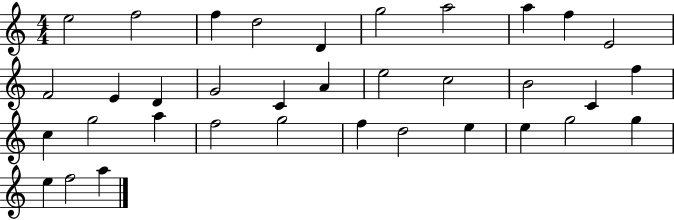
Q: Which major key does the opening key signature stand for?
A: C major